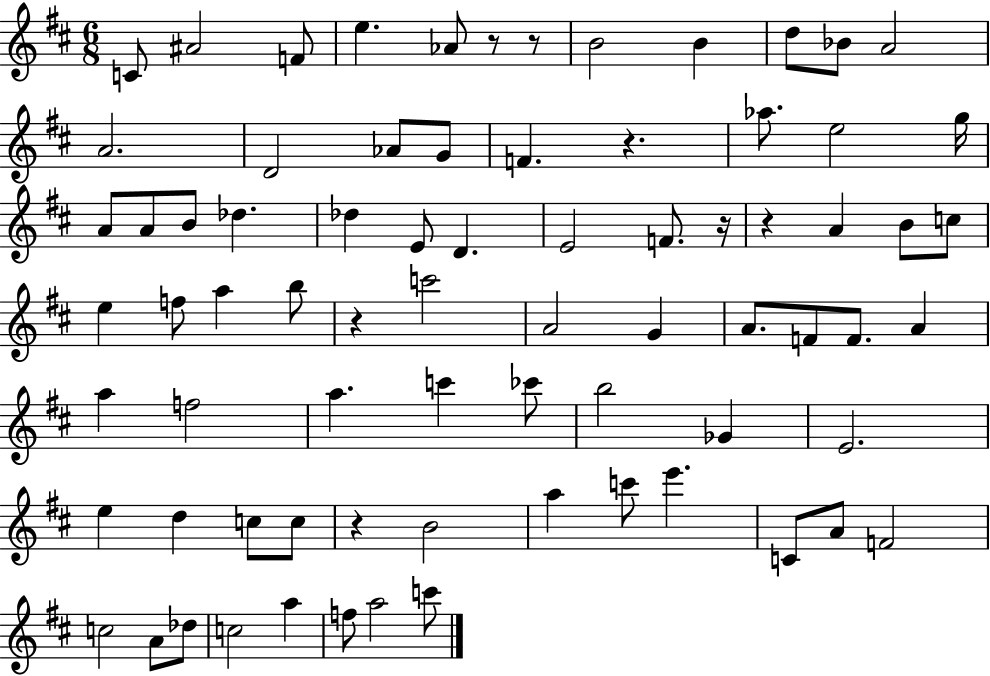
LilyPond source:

{
  \clef treble
  \numericTimeSignature
  \time 6/8
  \key d \major
  c'8 ais'2 f'8 | e''4. aes'8 r8 r8 | b'2 b'4 | d''8 bes'8 a'2 | \break a'2. | d'2 aes'8 g'8 | f'4. r4. | aes''8. e''2 g''16 | \break a'8 a'8 b'8 des''4. | des''4 e'8 d'4. | e'2 f'8. r16 | r4 a'4 b'8 c''8 | \break e''4 f''8 a''4 b''8 | r4 c'''2 | a'2 g'4 | a'8. f'8 f'8. a'4 | \break a''4 f''2 | a''4. c'''4 ces'''8 | b''2 ges'4 | e'2. | \break e''4 d''4 c''8 c''8 | r4 b'2 | a''4 c'''8 e'''4. | c'8 a'8 f'2 | \break c''2 a'8 des''8 | c''2 a''4 | f''8 a''2 c'''8 | \bar "|."
}